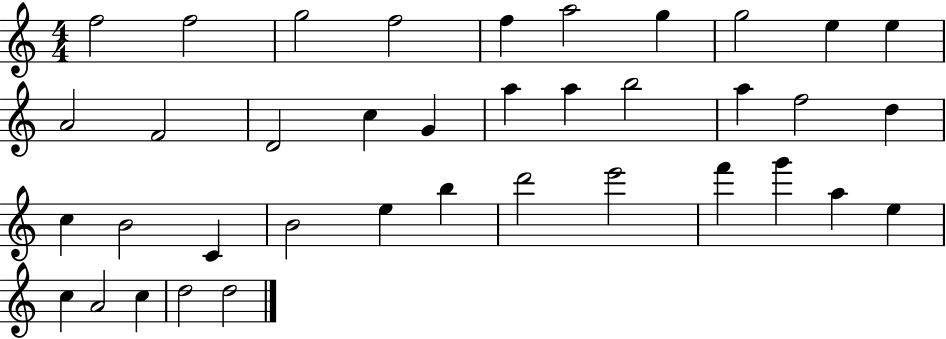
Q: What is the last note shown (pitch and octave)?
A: D5